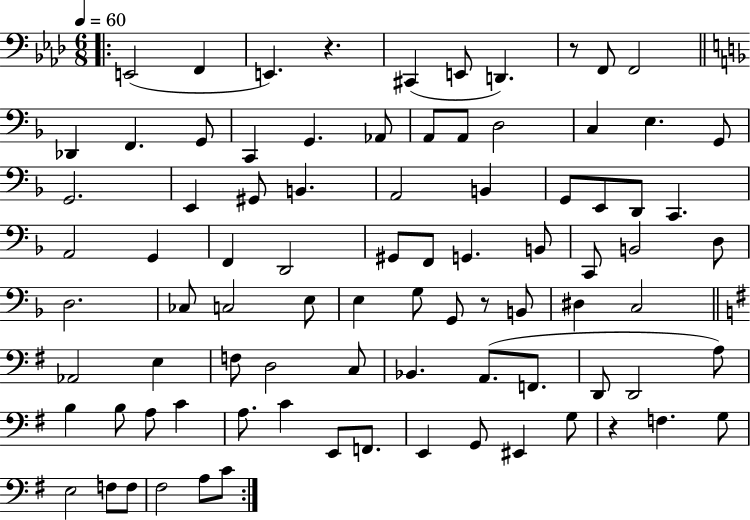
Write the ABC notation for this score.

X:1
T:
M:6/8
L:1/8
Q:1/4=60
K:Ab clef=bass
|: (=E,,4 F,,2 | =E,,3) z3 | (^C,,2 =E,, =D,,3) | z F,, F,,4 ||
K:F clef=bass
_D,,2 F,,3 G,, | C,,2 G,,3 _A,, | A,, A,, D,4 | C,2 E,3 G,, |
G,,6 | E,,2 ^G,, =B,,3 | A,,4 =B,,2 | G,, E,, D,, C,,3 |
A,,4 G,,2 | F,,2 D,,4 | ^G,, F,, =G,,3 =B,, | C,, =B,,4 D, |
D,6 | _C, =C,4 E, | E,2 G, G,, z =B,, | ^D,2 C,4 ||
K:G clef=bass
_A,,4 E,2 | =F, D,4 C, | _B,,3 (A,,3/2 =F,,3/2 | D,, D,,4 A,) |
B,2 B, A, C2 | A,3/2 C2 E,, =F,,3/2 | E,,2 G,, ^E,,2 G, | z2 =F,3 G, |
E,4 =F, =F, | F,4 A, C :|